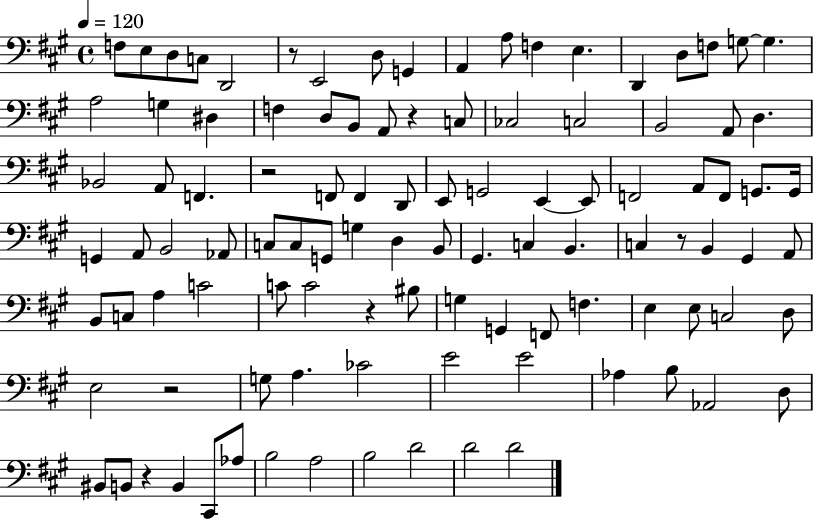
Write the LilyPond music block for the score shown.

{
  \clef bass
  \time 4/4
  \defaultTimeSignature
  \key a \major
  \tempo 4 = 120
  f8 e8 d8 c8 d,2 | r8 e,2 d8 g,4 | a,4 a8 f4 e4. | d,4 d8 f8 g8~ g4. | \break a2 g4 dis4 | f4 d8 b,8 a,8 r4 c8 | ces2 c2 | b,2 a,8 d4. | \break bes,2 a,8 f,4. | r2 f,8 f,4 d,8 | e,8 g,2 e,4~ e,8 | f,2 a,8 f,8 g,8. g,16 | \break g,4 a,8 b,2 aes,8 | c8 c8 g,8 g4 d4 b,8 | gis,4. c4 b,4. | c4 r8 b,4 gis,4 a,8 | \break b,8 c8 a4 c'2 | c'8 c'2 r4 bis8 | g4 g,4 f,8 f4. | e4 e8 c2 d8 | \break e2 r2 | g8 a4. ces'2 | e'2 e'2 | aes4 b8 aes,2 d8 | \break bis,8 b,8 r4 b,4 cis,8 aes8 | b2 a2 | b2 d'2 | d'2 d'2 | \break \bar "|."
}